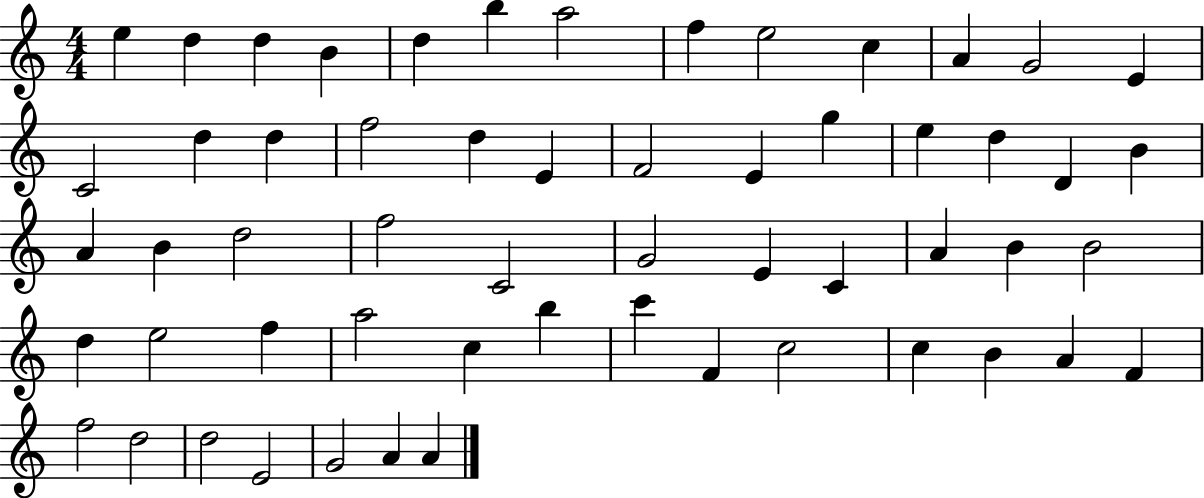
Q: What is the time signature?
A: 4/4